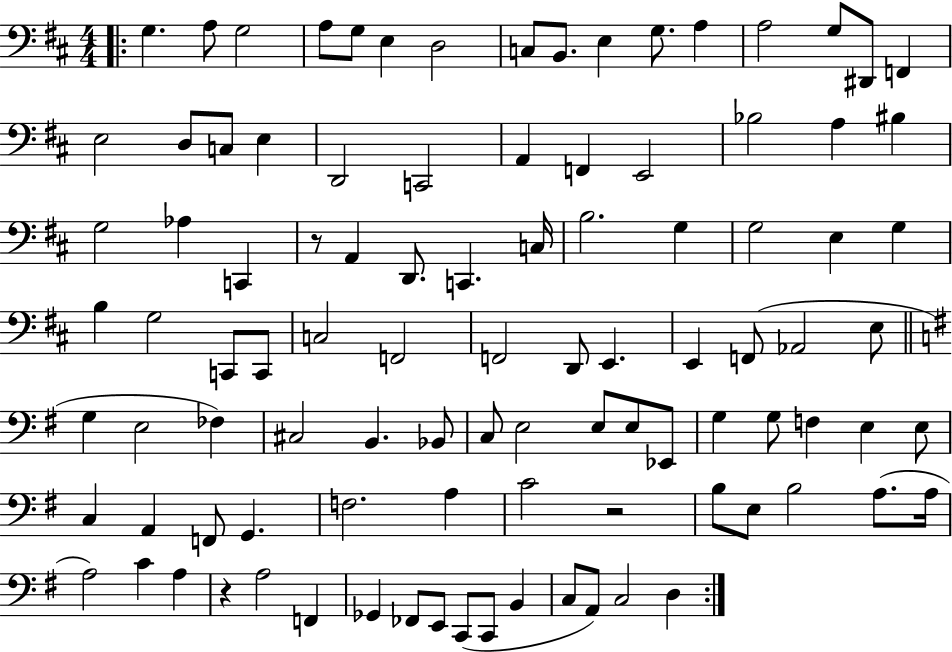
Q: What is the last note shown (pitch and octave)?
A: D3